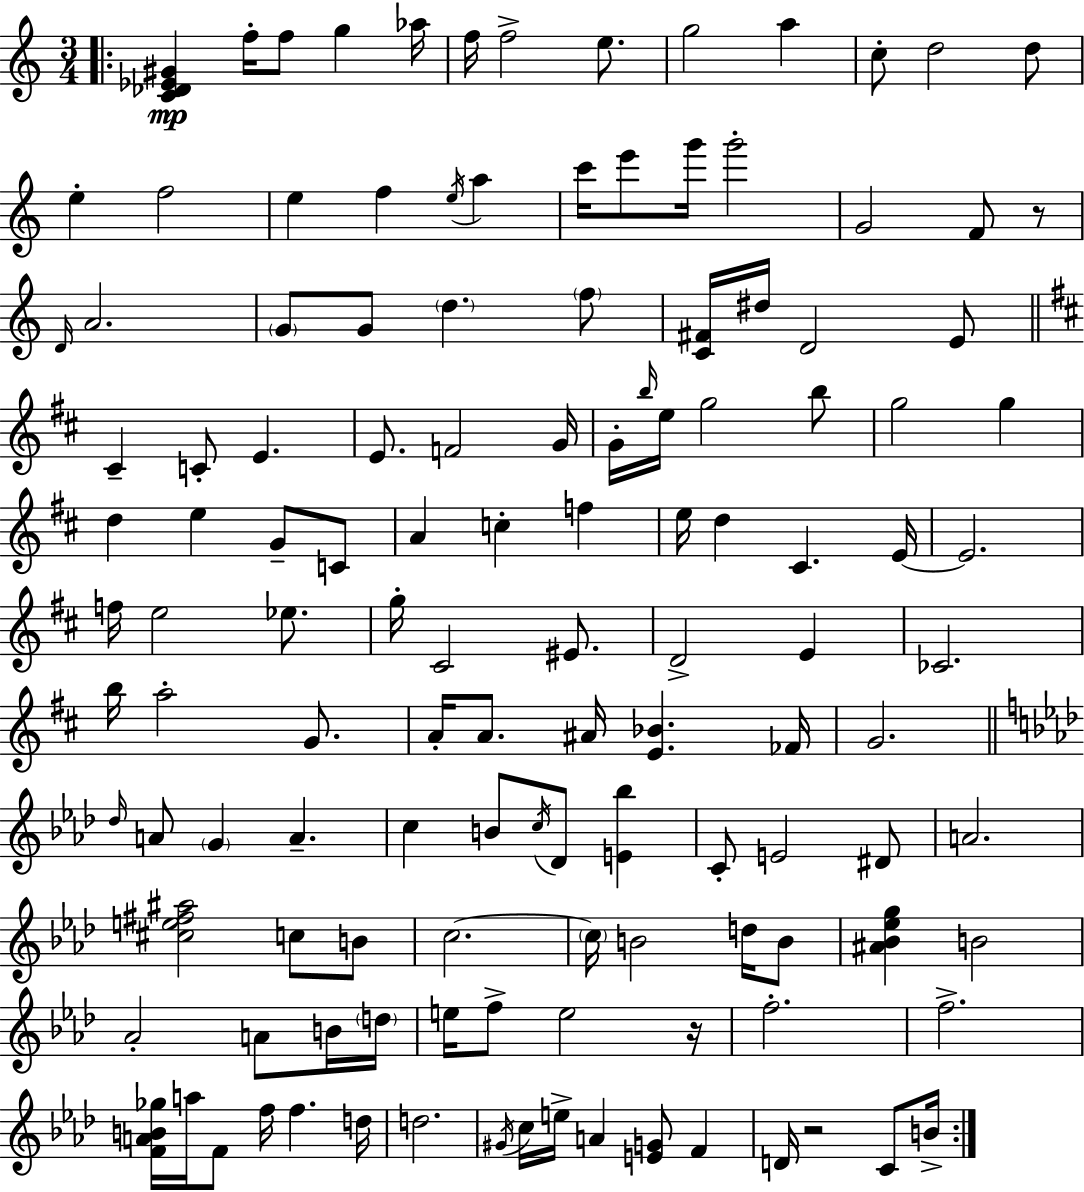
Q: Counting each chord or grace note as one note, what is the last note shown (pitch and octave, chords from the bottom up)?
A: B4